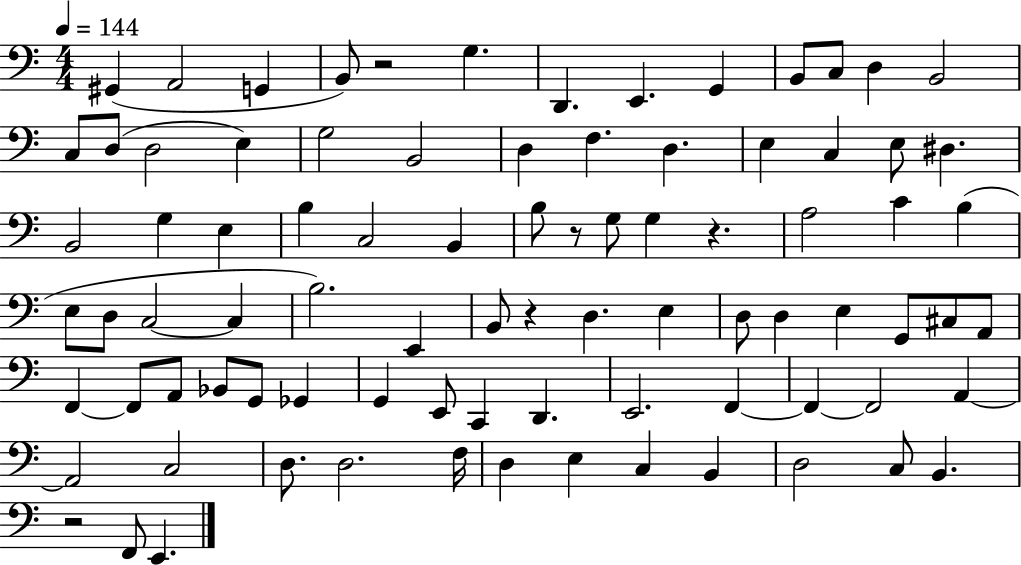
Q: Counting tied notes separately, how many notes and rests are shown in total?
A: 86